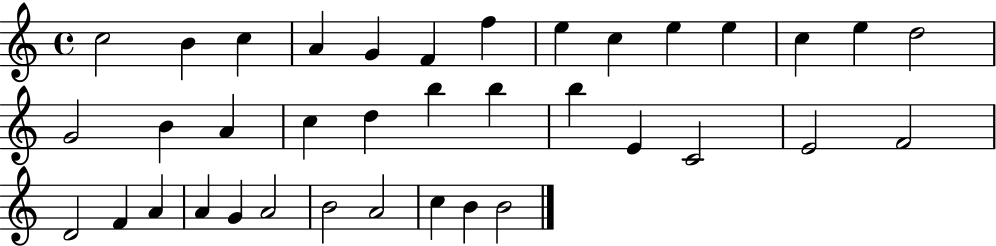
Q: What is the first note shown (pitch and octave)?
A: C5